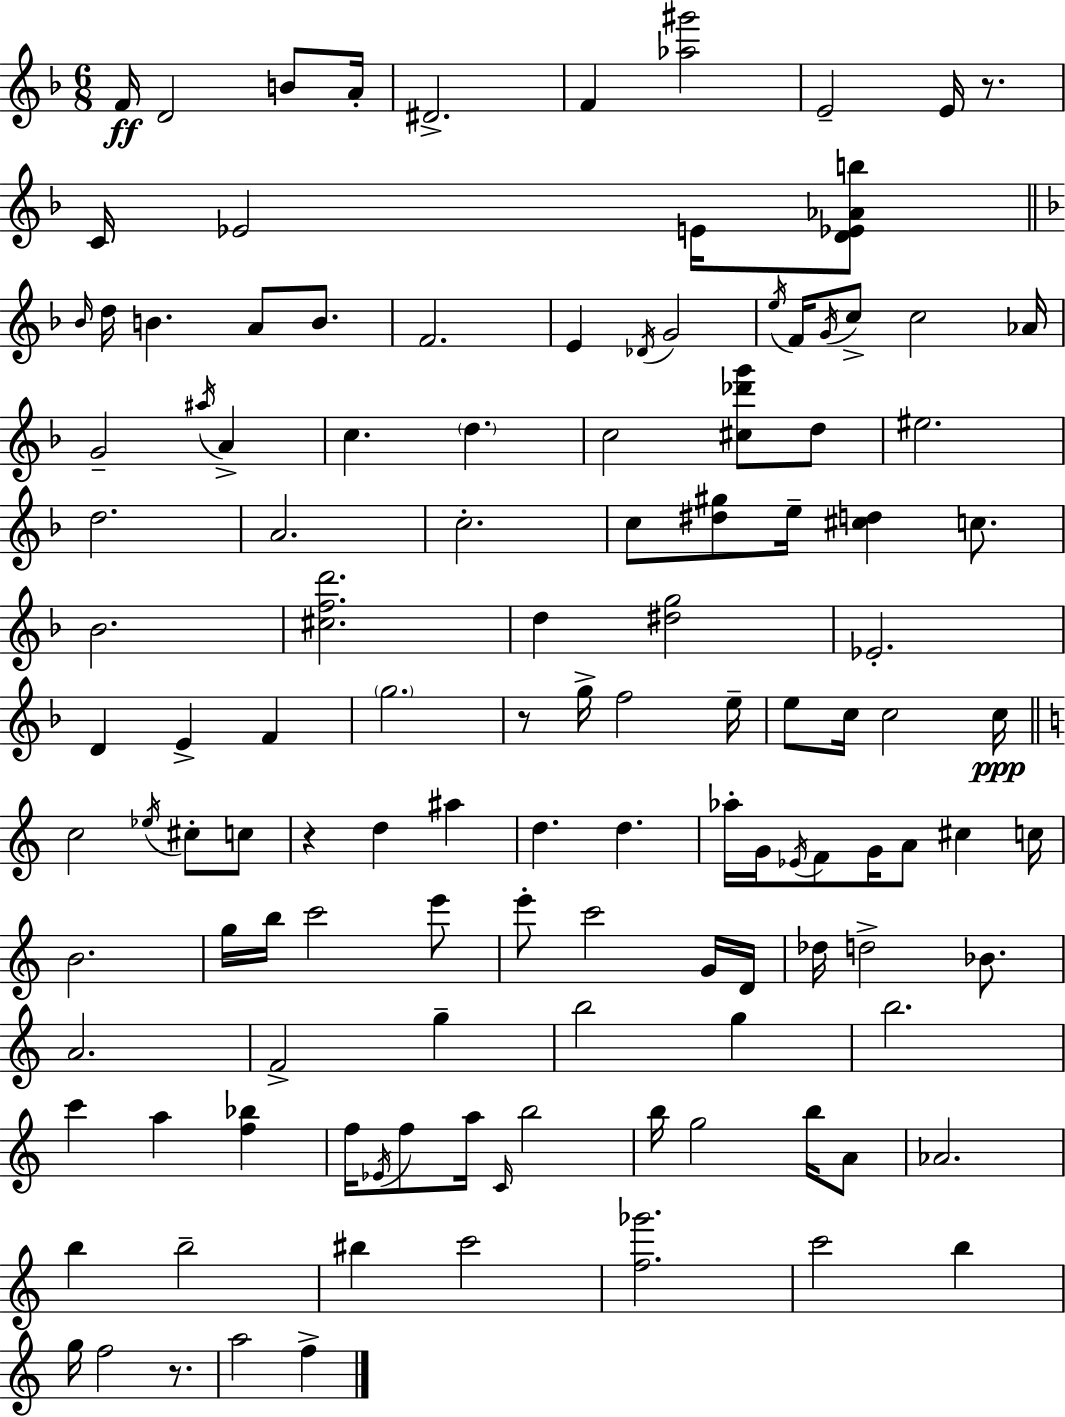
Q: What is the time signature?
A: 6/8